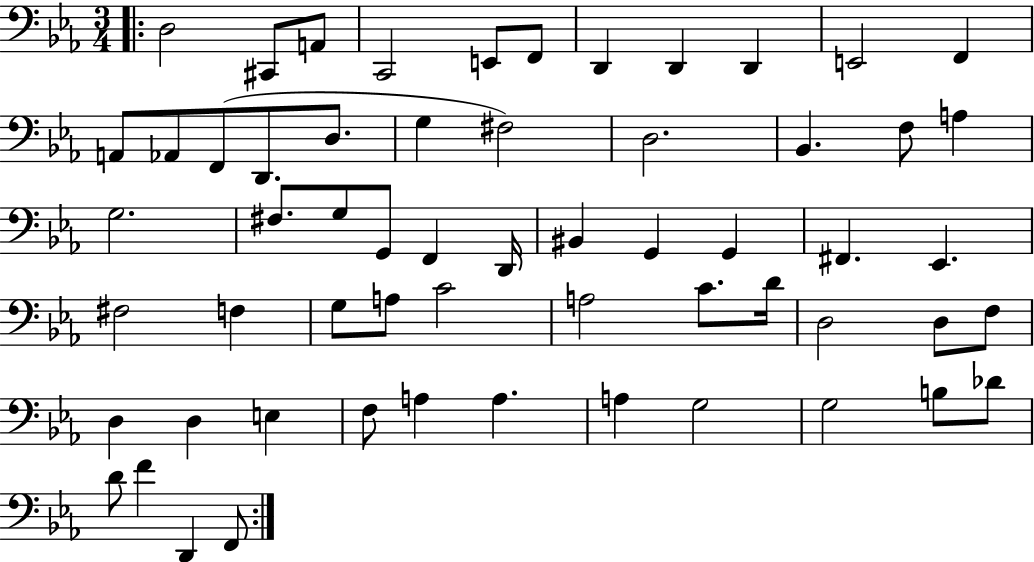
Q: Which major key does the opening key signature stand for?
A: Eb major